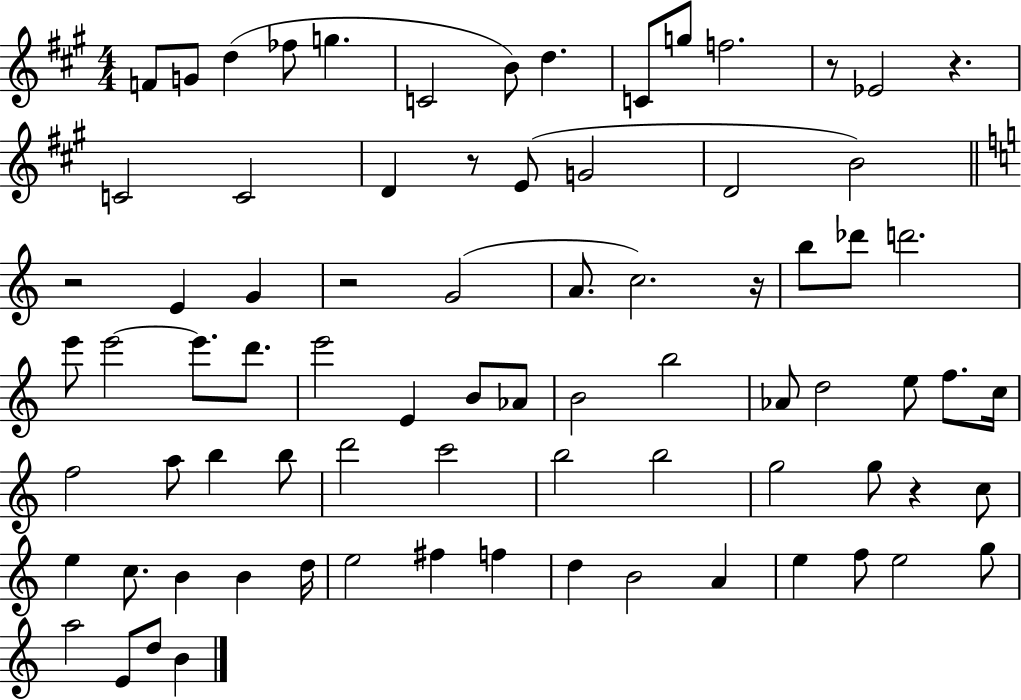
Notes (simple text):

F4/e G4/e D5/q Fb5/e G5/q. C4/h B4/e D5/q. C4/e G5/e F5/h. R/e Eb4/h R/q. C4/h C4/h D4/q R/e E4/e G4/h D4/h B4/h R/h E4/q G4/q R/h G4/h A4/e. C5/h. R/s B5/e Db6/e D6/h. E6/e E6/h E6/e. D6/e. E6/h E4/q B4/e Ab4/e B4/h B5/h Ab4/e D5/h E5/e F5/e. C5/s F5/h A5/e B5/q B5/e D6/h C6/h B5/h B5/h G5/h G5/e R/q C5/e E5/q C5/e. B4/q B4/q D5/s E5/h F#5/q F5/q D5/q B4/h A4/q E5/q F5/e E5/h G5/e A5/h E4/e D5/e B4/q